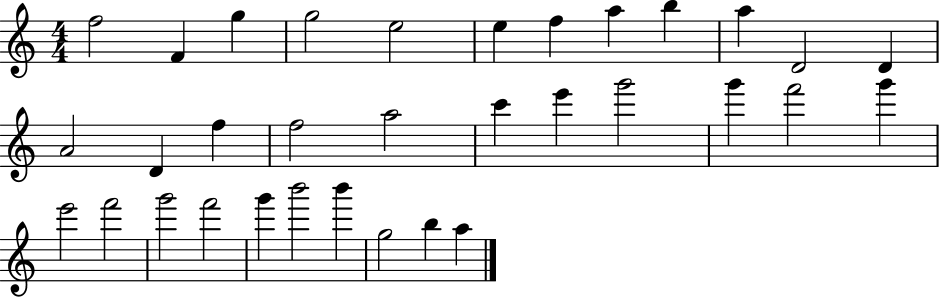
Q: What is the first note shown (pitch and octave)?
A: F5